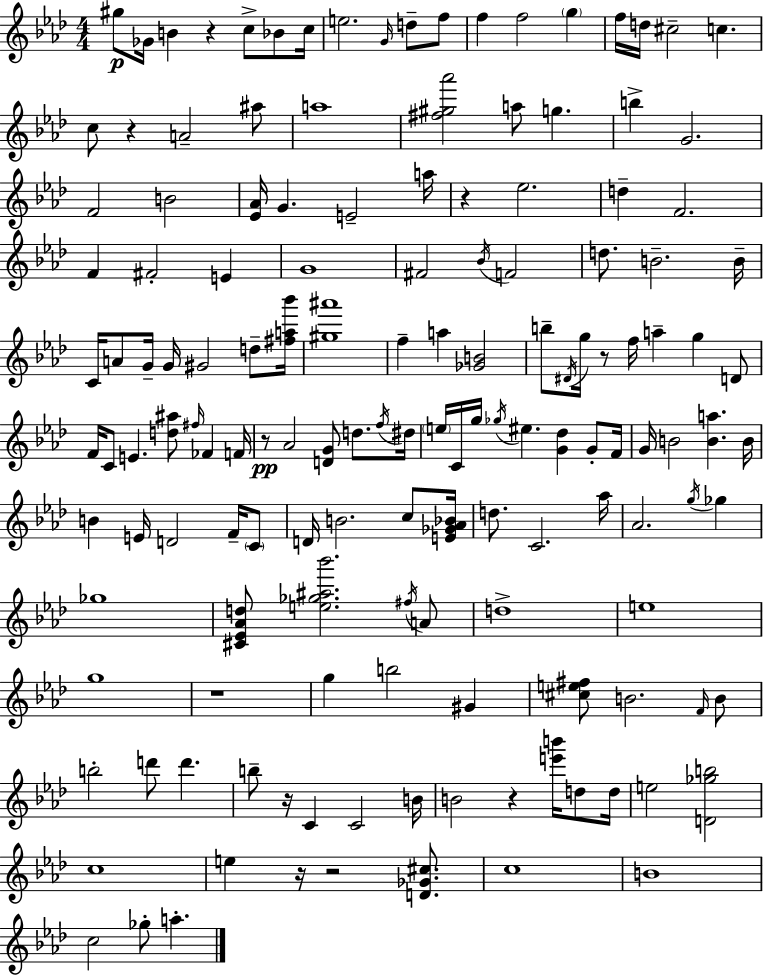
{
  \clef treble
  \numericTimeSignature
  \time 4/4
  \key aes \major
  gis''8\p ges'16 b'4 r4 c''8-> bes'8 c''16 | e''2. \grace { g'16 } d''8-- f''8 | f''4 f''2 \parenthesize g''4 | f''16 d''16 cis''2-- c''4. | \break c''8 r4 a'2-- ais''8 | a''1 | <fis'' gis'' aes'''>2 a''8 g''4. | b''4-> g'2. | \break f'2 b'2 | <ees' aes'>16 g'4. e'2-- a''16 | r4 ees''2. | d''4-- f'2. | \break f'4 fis'2-. e'4 | g'1 | fis'2 \acciaccatura { bes'16 } f'2 | d''8. b'2.-- b'16-- | \break c'16 a'8 g'16-- g'16 gis'2 d''8-- <fis'' a'' bes'''>16 | <gis'' ais'''>1 | f''4-- a''4 <ges' b'>2 | b''8-- \acciaccatura { dis'16 } g''16 r8 f''16 a''4-- g''4 d'8 | \break f'16 c'8 e'4. <d'' ais''>8 \grace { fis''16 } fes'4 f'16 | r8\pp aes'2 <d' g'>8 d''8. \acciaccatura { f''16 } dis''16 | \parenthesize e''16 c'16 g''16 \acciaccatura { ges''16 } eis''4. <g' des''>4 g'8-. f'16 | g'16 b'2 <b' a''>4. b'16 | \break b'4 e'16 d'2 f'16-- \parenthesize c'8 | d'16 b'2. c''8 <e' ges' aes' bes'>16 | d''8. c'2. aes''16 | aes'2. \acciaccatura { g''16 } ges''4 | \break ges''1 | <cis' ees' aes' d''>8 <e'' ges'' ais'' bes'''>2. \acciaccatura { fis''16 } a'8 | d''1-> | e''1 | \break g''1 | r1 | g''4 b''2 gis'4 | <cis'' e'' fis''>8 b'2. \grace { f'16 } b'8 | \break b''2-. d'''8 d'''4. | b''8-- r16 c'4 c'2 b'16 | b'2 r4 <e''' b'''>16 d''8 d''16 | e''2 <d' ges'' b''>2 | \break c''1 | e''4 r16 r2 <d' ges' cis''>8. | c''1 | b'1 | \break c''2 ges''8-. a''4.-. | \bar "|."
}